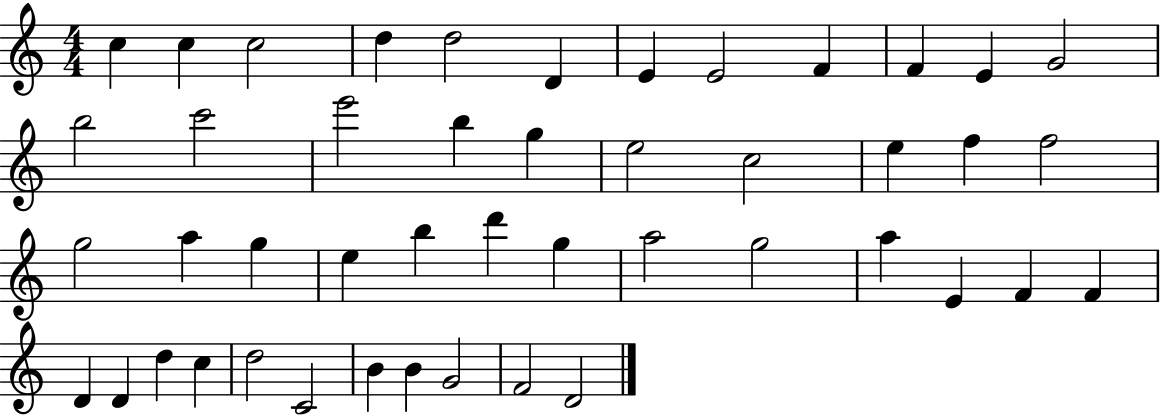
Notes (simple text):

C5/q C5/q C5/h D5/q D5/h D4/q E4/q E4/h F4/q F4/q E4/q G4/h B5/h C6/h E6/h B5/q G5/q E5/h C5/h E5/q F5/q F5/h G5/h A5/q G5/q E5/q B5/q D6/q G5/q A5/h G5/h A5/q E4/q F4/q F4/q D4/q D4/q D5/q C5/q D5/h C4/h B4/q B4/q G4/h F4/h D4/h